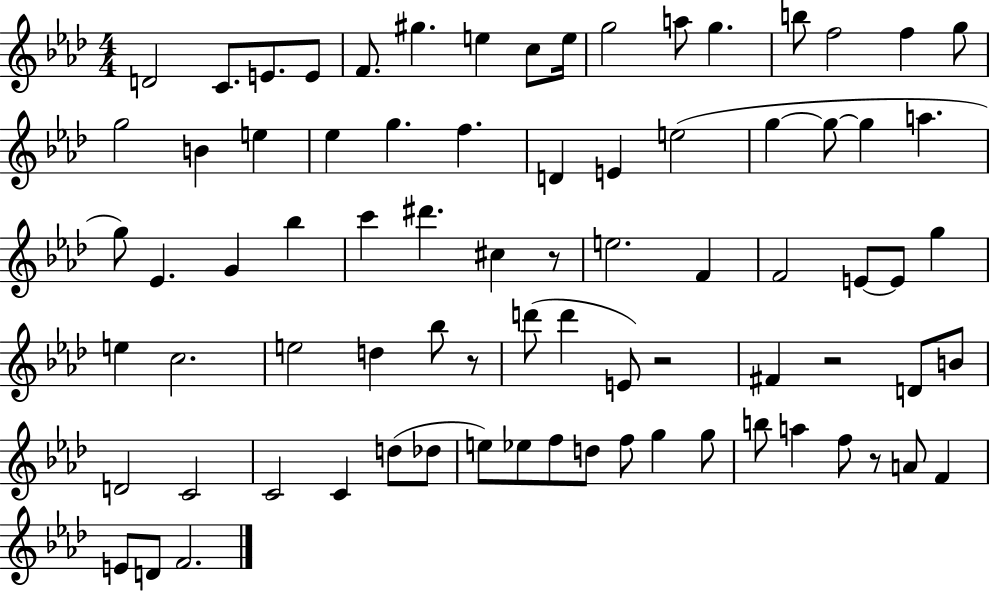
{
  \clef treble
  \numericTimeSignature
  \time 4/4
  \key aes \major
  d'2 c'8. e'8. e'8 | f'8. gis''4. e''4 c''8 e''16 | g''2 a''8 g''4. | b''8 f''2 f''4 g''8 | \break g''2 b'4 e''4 | ees''4 g''4. f''4. | d'4 e'4 e''2( | g''4~ g''8~ g''4 a''4. | \break g''8) ees'4. g'4 bes''4 | c'''4 dis'''4. cis''4 r8 | e''2. f'4 | f'2 e'8~ e'8 g''4 | \break e''4 c''2. | e''2 d''4 bes''8 r8 | d'''8( d'''4 e'8) r2 | fis'4 r2 d'8 b'8 | \break d'2 c'2 | c'2 c'4 d''8( des''8 | e''8) ees''8 f''8 d''8 f''8 g''4 g''8 | b''8 a''4 f''8 r8 a'8 f'4 | \break e'8 d'8 f'2. | \bar "|."
}